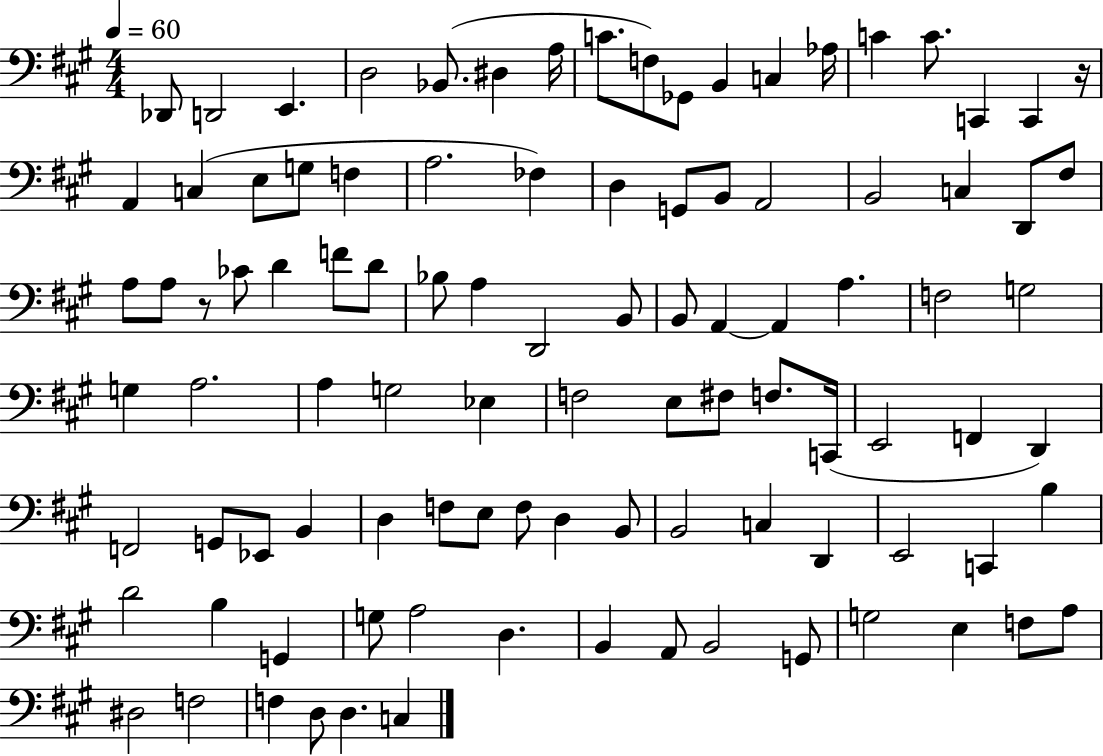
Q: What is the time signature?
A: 4/4